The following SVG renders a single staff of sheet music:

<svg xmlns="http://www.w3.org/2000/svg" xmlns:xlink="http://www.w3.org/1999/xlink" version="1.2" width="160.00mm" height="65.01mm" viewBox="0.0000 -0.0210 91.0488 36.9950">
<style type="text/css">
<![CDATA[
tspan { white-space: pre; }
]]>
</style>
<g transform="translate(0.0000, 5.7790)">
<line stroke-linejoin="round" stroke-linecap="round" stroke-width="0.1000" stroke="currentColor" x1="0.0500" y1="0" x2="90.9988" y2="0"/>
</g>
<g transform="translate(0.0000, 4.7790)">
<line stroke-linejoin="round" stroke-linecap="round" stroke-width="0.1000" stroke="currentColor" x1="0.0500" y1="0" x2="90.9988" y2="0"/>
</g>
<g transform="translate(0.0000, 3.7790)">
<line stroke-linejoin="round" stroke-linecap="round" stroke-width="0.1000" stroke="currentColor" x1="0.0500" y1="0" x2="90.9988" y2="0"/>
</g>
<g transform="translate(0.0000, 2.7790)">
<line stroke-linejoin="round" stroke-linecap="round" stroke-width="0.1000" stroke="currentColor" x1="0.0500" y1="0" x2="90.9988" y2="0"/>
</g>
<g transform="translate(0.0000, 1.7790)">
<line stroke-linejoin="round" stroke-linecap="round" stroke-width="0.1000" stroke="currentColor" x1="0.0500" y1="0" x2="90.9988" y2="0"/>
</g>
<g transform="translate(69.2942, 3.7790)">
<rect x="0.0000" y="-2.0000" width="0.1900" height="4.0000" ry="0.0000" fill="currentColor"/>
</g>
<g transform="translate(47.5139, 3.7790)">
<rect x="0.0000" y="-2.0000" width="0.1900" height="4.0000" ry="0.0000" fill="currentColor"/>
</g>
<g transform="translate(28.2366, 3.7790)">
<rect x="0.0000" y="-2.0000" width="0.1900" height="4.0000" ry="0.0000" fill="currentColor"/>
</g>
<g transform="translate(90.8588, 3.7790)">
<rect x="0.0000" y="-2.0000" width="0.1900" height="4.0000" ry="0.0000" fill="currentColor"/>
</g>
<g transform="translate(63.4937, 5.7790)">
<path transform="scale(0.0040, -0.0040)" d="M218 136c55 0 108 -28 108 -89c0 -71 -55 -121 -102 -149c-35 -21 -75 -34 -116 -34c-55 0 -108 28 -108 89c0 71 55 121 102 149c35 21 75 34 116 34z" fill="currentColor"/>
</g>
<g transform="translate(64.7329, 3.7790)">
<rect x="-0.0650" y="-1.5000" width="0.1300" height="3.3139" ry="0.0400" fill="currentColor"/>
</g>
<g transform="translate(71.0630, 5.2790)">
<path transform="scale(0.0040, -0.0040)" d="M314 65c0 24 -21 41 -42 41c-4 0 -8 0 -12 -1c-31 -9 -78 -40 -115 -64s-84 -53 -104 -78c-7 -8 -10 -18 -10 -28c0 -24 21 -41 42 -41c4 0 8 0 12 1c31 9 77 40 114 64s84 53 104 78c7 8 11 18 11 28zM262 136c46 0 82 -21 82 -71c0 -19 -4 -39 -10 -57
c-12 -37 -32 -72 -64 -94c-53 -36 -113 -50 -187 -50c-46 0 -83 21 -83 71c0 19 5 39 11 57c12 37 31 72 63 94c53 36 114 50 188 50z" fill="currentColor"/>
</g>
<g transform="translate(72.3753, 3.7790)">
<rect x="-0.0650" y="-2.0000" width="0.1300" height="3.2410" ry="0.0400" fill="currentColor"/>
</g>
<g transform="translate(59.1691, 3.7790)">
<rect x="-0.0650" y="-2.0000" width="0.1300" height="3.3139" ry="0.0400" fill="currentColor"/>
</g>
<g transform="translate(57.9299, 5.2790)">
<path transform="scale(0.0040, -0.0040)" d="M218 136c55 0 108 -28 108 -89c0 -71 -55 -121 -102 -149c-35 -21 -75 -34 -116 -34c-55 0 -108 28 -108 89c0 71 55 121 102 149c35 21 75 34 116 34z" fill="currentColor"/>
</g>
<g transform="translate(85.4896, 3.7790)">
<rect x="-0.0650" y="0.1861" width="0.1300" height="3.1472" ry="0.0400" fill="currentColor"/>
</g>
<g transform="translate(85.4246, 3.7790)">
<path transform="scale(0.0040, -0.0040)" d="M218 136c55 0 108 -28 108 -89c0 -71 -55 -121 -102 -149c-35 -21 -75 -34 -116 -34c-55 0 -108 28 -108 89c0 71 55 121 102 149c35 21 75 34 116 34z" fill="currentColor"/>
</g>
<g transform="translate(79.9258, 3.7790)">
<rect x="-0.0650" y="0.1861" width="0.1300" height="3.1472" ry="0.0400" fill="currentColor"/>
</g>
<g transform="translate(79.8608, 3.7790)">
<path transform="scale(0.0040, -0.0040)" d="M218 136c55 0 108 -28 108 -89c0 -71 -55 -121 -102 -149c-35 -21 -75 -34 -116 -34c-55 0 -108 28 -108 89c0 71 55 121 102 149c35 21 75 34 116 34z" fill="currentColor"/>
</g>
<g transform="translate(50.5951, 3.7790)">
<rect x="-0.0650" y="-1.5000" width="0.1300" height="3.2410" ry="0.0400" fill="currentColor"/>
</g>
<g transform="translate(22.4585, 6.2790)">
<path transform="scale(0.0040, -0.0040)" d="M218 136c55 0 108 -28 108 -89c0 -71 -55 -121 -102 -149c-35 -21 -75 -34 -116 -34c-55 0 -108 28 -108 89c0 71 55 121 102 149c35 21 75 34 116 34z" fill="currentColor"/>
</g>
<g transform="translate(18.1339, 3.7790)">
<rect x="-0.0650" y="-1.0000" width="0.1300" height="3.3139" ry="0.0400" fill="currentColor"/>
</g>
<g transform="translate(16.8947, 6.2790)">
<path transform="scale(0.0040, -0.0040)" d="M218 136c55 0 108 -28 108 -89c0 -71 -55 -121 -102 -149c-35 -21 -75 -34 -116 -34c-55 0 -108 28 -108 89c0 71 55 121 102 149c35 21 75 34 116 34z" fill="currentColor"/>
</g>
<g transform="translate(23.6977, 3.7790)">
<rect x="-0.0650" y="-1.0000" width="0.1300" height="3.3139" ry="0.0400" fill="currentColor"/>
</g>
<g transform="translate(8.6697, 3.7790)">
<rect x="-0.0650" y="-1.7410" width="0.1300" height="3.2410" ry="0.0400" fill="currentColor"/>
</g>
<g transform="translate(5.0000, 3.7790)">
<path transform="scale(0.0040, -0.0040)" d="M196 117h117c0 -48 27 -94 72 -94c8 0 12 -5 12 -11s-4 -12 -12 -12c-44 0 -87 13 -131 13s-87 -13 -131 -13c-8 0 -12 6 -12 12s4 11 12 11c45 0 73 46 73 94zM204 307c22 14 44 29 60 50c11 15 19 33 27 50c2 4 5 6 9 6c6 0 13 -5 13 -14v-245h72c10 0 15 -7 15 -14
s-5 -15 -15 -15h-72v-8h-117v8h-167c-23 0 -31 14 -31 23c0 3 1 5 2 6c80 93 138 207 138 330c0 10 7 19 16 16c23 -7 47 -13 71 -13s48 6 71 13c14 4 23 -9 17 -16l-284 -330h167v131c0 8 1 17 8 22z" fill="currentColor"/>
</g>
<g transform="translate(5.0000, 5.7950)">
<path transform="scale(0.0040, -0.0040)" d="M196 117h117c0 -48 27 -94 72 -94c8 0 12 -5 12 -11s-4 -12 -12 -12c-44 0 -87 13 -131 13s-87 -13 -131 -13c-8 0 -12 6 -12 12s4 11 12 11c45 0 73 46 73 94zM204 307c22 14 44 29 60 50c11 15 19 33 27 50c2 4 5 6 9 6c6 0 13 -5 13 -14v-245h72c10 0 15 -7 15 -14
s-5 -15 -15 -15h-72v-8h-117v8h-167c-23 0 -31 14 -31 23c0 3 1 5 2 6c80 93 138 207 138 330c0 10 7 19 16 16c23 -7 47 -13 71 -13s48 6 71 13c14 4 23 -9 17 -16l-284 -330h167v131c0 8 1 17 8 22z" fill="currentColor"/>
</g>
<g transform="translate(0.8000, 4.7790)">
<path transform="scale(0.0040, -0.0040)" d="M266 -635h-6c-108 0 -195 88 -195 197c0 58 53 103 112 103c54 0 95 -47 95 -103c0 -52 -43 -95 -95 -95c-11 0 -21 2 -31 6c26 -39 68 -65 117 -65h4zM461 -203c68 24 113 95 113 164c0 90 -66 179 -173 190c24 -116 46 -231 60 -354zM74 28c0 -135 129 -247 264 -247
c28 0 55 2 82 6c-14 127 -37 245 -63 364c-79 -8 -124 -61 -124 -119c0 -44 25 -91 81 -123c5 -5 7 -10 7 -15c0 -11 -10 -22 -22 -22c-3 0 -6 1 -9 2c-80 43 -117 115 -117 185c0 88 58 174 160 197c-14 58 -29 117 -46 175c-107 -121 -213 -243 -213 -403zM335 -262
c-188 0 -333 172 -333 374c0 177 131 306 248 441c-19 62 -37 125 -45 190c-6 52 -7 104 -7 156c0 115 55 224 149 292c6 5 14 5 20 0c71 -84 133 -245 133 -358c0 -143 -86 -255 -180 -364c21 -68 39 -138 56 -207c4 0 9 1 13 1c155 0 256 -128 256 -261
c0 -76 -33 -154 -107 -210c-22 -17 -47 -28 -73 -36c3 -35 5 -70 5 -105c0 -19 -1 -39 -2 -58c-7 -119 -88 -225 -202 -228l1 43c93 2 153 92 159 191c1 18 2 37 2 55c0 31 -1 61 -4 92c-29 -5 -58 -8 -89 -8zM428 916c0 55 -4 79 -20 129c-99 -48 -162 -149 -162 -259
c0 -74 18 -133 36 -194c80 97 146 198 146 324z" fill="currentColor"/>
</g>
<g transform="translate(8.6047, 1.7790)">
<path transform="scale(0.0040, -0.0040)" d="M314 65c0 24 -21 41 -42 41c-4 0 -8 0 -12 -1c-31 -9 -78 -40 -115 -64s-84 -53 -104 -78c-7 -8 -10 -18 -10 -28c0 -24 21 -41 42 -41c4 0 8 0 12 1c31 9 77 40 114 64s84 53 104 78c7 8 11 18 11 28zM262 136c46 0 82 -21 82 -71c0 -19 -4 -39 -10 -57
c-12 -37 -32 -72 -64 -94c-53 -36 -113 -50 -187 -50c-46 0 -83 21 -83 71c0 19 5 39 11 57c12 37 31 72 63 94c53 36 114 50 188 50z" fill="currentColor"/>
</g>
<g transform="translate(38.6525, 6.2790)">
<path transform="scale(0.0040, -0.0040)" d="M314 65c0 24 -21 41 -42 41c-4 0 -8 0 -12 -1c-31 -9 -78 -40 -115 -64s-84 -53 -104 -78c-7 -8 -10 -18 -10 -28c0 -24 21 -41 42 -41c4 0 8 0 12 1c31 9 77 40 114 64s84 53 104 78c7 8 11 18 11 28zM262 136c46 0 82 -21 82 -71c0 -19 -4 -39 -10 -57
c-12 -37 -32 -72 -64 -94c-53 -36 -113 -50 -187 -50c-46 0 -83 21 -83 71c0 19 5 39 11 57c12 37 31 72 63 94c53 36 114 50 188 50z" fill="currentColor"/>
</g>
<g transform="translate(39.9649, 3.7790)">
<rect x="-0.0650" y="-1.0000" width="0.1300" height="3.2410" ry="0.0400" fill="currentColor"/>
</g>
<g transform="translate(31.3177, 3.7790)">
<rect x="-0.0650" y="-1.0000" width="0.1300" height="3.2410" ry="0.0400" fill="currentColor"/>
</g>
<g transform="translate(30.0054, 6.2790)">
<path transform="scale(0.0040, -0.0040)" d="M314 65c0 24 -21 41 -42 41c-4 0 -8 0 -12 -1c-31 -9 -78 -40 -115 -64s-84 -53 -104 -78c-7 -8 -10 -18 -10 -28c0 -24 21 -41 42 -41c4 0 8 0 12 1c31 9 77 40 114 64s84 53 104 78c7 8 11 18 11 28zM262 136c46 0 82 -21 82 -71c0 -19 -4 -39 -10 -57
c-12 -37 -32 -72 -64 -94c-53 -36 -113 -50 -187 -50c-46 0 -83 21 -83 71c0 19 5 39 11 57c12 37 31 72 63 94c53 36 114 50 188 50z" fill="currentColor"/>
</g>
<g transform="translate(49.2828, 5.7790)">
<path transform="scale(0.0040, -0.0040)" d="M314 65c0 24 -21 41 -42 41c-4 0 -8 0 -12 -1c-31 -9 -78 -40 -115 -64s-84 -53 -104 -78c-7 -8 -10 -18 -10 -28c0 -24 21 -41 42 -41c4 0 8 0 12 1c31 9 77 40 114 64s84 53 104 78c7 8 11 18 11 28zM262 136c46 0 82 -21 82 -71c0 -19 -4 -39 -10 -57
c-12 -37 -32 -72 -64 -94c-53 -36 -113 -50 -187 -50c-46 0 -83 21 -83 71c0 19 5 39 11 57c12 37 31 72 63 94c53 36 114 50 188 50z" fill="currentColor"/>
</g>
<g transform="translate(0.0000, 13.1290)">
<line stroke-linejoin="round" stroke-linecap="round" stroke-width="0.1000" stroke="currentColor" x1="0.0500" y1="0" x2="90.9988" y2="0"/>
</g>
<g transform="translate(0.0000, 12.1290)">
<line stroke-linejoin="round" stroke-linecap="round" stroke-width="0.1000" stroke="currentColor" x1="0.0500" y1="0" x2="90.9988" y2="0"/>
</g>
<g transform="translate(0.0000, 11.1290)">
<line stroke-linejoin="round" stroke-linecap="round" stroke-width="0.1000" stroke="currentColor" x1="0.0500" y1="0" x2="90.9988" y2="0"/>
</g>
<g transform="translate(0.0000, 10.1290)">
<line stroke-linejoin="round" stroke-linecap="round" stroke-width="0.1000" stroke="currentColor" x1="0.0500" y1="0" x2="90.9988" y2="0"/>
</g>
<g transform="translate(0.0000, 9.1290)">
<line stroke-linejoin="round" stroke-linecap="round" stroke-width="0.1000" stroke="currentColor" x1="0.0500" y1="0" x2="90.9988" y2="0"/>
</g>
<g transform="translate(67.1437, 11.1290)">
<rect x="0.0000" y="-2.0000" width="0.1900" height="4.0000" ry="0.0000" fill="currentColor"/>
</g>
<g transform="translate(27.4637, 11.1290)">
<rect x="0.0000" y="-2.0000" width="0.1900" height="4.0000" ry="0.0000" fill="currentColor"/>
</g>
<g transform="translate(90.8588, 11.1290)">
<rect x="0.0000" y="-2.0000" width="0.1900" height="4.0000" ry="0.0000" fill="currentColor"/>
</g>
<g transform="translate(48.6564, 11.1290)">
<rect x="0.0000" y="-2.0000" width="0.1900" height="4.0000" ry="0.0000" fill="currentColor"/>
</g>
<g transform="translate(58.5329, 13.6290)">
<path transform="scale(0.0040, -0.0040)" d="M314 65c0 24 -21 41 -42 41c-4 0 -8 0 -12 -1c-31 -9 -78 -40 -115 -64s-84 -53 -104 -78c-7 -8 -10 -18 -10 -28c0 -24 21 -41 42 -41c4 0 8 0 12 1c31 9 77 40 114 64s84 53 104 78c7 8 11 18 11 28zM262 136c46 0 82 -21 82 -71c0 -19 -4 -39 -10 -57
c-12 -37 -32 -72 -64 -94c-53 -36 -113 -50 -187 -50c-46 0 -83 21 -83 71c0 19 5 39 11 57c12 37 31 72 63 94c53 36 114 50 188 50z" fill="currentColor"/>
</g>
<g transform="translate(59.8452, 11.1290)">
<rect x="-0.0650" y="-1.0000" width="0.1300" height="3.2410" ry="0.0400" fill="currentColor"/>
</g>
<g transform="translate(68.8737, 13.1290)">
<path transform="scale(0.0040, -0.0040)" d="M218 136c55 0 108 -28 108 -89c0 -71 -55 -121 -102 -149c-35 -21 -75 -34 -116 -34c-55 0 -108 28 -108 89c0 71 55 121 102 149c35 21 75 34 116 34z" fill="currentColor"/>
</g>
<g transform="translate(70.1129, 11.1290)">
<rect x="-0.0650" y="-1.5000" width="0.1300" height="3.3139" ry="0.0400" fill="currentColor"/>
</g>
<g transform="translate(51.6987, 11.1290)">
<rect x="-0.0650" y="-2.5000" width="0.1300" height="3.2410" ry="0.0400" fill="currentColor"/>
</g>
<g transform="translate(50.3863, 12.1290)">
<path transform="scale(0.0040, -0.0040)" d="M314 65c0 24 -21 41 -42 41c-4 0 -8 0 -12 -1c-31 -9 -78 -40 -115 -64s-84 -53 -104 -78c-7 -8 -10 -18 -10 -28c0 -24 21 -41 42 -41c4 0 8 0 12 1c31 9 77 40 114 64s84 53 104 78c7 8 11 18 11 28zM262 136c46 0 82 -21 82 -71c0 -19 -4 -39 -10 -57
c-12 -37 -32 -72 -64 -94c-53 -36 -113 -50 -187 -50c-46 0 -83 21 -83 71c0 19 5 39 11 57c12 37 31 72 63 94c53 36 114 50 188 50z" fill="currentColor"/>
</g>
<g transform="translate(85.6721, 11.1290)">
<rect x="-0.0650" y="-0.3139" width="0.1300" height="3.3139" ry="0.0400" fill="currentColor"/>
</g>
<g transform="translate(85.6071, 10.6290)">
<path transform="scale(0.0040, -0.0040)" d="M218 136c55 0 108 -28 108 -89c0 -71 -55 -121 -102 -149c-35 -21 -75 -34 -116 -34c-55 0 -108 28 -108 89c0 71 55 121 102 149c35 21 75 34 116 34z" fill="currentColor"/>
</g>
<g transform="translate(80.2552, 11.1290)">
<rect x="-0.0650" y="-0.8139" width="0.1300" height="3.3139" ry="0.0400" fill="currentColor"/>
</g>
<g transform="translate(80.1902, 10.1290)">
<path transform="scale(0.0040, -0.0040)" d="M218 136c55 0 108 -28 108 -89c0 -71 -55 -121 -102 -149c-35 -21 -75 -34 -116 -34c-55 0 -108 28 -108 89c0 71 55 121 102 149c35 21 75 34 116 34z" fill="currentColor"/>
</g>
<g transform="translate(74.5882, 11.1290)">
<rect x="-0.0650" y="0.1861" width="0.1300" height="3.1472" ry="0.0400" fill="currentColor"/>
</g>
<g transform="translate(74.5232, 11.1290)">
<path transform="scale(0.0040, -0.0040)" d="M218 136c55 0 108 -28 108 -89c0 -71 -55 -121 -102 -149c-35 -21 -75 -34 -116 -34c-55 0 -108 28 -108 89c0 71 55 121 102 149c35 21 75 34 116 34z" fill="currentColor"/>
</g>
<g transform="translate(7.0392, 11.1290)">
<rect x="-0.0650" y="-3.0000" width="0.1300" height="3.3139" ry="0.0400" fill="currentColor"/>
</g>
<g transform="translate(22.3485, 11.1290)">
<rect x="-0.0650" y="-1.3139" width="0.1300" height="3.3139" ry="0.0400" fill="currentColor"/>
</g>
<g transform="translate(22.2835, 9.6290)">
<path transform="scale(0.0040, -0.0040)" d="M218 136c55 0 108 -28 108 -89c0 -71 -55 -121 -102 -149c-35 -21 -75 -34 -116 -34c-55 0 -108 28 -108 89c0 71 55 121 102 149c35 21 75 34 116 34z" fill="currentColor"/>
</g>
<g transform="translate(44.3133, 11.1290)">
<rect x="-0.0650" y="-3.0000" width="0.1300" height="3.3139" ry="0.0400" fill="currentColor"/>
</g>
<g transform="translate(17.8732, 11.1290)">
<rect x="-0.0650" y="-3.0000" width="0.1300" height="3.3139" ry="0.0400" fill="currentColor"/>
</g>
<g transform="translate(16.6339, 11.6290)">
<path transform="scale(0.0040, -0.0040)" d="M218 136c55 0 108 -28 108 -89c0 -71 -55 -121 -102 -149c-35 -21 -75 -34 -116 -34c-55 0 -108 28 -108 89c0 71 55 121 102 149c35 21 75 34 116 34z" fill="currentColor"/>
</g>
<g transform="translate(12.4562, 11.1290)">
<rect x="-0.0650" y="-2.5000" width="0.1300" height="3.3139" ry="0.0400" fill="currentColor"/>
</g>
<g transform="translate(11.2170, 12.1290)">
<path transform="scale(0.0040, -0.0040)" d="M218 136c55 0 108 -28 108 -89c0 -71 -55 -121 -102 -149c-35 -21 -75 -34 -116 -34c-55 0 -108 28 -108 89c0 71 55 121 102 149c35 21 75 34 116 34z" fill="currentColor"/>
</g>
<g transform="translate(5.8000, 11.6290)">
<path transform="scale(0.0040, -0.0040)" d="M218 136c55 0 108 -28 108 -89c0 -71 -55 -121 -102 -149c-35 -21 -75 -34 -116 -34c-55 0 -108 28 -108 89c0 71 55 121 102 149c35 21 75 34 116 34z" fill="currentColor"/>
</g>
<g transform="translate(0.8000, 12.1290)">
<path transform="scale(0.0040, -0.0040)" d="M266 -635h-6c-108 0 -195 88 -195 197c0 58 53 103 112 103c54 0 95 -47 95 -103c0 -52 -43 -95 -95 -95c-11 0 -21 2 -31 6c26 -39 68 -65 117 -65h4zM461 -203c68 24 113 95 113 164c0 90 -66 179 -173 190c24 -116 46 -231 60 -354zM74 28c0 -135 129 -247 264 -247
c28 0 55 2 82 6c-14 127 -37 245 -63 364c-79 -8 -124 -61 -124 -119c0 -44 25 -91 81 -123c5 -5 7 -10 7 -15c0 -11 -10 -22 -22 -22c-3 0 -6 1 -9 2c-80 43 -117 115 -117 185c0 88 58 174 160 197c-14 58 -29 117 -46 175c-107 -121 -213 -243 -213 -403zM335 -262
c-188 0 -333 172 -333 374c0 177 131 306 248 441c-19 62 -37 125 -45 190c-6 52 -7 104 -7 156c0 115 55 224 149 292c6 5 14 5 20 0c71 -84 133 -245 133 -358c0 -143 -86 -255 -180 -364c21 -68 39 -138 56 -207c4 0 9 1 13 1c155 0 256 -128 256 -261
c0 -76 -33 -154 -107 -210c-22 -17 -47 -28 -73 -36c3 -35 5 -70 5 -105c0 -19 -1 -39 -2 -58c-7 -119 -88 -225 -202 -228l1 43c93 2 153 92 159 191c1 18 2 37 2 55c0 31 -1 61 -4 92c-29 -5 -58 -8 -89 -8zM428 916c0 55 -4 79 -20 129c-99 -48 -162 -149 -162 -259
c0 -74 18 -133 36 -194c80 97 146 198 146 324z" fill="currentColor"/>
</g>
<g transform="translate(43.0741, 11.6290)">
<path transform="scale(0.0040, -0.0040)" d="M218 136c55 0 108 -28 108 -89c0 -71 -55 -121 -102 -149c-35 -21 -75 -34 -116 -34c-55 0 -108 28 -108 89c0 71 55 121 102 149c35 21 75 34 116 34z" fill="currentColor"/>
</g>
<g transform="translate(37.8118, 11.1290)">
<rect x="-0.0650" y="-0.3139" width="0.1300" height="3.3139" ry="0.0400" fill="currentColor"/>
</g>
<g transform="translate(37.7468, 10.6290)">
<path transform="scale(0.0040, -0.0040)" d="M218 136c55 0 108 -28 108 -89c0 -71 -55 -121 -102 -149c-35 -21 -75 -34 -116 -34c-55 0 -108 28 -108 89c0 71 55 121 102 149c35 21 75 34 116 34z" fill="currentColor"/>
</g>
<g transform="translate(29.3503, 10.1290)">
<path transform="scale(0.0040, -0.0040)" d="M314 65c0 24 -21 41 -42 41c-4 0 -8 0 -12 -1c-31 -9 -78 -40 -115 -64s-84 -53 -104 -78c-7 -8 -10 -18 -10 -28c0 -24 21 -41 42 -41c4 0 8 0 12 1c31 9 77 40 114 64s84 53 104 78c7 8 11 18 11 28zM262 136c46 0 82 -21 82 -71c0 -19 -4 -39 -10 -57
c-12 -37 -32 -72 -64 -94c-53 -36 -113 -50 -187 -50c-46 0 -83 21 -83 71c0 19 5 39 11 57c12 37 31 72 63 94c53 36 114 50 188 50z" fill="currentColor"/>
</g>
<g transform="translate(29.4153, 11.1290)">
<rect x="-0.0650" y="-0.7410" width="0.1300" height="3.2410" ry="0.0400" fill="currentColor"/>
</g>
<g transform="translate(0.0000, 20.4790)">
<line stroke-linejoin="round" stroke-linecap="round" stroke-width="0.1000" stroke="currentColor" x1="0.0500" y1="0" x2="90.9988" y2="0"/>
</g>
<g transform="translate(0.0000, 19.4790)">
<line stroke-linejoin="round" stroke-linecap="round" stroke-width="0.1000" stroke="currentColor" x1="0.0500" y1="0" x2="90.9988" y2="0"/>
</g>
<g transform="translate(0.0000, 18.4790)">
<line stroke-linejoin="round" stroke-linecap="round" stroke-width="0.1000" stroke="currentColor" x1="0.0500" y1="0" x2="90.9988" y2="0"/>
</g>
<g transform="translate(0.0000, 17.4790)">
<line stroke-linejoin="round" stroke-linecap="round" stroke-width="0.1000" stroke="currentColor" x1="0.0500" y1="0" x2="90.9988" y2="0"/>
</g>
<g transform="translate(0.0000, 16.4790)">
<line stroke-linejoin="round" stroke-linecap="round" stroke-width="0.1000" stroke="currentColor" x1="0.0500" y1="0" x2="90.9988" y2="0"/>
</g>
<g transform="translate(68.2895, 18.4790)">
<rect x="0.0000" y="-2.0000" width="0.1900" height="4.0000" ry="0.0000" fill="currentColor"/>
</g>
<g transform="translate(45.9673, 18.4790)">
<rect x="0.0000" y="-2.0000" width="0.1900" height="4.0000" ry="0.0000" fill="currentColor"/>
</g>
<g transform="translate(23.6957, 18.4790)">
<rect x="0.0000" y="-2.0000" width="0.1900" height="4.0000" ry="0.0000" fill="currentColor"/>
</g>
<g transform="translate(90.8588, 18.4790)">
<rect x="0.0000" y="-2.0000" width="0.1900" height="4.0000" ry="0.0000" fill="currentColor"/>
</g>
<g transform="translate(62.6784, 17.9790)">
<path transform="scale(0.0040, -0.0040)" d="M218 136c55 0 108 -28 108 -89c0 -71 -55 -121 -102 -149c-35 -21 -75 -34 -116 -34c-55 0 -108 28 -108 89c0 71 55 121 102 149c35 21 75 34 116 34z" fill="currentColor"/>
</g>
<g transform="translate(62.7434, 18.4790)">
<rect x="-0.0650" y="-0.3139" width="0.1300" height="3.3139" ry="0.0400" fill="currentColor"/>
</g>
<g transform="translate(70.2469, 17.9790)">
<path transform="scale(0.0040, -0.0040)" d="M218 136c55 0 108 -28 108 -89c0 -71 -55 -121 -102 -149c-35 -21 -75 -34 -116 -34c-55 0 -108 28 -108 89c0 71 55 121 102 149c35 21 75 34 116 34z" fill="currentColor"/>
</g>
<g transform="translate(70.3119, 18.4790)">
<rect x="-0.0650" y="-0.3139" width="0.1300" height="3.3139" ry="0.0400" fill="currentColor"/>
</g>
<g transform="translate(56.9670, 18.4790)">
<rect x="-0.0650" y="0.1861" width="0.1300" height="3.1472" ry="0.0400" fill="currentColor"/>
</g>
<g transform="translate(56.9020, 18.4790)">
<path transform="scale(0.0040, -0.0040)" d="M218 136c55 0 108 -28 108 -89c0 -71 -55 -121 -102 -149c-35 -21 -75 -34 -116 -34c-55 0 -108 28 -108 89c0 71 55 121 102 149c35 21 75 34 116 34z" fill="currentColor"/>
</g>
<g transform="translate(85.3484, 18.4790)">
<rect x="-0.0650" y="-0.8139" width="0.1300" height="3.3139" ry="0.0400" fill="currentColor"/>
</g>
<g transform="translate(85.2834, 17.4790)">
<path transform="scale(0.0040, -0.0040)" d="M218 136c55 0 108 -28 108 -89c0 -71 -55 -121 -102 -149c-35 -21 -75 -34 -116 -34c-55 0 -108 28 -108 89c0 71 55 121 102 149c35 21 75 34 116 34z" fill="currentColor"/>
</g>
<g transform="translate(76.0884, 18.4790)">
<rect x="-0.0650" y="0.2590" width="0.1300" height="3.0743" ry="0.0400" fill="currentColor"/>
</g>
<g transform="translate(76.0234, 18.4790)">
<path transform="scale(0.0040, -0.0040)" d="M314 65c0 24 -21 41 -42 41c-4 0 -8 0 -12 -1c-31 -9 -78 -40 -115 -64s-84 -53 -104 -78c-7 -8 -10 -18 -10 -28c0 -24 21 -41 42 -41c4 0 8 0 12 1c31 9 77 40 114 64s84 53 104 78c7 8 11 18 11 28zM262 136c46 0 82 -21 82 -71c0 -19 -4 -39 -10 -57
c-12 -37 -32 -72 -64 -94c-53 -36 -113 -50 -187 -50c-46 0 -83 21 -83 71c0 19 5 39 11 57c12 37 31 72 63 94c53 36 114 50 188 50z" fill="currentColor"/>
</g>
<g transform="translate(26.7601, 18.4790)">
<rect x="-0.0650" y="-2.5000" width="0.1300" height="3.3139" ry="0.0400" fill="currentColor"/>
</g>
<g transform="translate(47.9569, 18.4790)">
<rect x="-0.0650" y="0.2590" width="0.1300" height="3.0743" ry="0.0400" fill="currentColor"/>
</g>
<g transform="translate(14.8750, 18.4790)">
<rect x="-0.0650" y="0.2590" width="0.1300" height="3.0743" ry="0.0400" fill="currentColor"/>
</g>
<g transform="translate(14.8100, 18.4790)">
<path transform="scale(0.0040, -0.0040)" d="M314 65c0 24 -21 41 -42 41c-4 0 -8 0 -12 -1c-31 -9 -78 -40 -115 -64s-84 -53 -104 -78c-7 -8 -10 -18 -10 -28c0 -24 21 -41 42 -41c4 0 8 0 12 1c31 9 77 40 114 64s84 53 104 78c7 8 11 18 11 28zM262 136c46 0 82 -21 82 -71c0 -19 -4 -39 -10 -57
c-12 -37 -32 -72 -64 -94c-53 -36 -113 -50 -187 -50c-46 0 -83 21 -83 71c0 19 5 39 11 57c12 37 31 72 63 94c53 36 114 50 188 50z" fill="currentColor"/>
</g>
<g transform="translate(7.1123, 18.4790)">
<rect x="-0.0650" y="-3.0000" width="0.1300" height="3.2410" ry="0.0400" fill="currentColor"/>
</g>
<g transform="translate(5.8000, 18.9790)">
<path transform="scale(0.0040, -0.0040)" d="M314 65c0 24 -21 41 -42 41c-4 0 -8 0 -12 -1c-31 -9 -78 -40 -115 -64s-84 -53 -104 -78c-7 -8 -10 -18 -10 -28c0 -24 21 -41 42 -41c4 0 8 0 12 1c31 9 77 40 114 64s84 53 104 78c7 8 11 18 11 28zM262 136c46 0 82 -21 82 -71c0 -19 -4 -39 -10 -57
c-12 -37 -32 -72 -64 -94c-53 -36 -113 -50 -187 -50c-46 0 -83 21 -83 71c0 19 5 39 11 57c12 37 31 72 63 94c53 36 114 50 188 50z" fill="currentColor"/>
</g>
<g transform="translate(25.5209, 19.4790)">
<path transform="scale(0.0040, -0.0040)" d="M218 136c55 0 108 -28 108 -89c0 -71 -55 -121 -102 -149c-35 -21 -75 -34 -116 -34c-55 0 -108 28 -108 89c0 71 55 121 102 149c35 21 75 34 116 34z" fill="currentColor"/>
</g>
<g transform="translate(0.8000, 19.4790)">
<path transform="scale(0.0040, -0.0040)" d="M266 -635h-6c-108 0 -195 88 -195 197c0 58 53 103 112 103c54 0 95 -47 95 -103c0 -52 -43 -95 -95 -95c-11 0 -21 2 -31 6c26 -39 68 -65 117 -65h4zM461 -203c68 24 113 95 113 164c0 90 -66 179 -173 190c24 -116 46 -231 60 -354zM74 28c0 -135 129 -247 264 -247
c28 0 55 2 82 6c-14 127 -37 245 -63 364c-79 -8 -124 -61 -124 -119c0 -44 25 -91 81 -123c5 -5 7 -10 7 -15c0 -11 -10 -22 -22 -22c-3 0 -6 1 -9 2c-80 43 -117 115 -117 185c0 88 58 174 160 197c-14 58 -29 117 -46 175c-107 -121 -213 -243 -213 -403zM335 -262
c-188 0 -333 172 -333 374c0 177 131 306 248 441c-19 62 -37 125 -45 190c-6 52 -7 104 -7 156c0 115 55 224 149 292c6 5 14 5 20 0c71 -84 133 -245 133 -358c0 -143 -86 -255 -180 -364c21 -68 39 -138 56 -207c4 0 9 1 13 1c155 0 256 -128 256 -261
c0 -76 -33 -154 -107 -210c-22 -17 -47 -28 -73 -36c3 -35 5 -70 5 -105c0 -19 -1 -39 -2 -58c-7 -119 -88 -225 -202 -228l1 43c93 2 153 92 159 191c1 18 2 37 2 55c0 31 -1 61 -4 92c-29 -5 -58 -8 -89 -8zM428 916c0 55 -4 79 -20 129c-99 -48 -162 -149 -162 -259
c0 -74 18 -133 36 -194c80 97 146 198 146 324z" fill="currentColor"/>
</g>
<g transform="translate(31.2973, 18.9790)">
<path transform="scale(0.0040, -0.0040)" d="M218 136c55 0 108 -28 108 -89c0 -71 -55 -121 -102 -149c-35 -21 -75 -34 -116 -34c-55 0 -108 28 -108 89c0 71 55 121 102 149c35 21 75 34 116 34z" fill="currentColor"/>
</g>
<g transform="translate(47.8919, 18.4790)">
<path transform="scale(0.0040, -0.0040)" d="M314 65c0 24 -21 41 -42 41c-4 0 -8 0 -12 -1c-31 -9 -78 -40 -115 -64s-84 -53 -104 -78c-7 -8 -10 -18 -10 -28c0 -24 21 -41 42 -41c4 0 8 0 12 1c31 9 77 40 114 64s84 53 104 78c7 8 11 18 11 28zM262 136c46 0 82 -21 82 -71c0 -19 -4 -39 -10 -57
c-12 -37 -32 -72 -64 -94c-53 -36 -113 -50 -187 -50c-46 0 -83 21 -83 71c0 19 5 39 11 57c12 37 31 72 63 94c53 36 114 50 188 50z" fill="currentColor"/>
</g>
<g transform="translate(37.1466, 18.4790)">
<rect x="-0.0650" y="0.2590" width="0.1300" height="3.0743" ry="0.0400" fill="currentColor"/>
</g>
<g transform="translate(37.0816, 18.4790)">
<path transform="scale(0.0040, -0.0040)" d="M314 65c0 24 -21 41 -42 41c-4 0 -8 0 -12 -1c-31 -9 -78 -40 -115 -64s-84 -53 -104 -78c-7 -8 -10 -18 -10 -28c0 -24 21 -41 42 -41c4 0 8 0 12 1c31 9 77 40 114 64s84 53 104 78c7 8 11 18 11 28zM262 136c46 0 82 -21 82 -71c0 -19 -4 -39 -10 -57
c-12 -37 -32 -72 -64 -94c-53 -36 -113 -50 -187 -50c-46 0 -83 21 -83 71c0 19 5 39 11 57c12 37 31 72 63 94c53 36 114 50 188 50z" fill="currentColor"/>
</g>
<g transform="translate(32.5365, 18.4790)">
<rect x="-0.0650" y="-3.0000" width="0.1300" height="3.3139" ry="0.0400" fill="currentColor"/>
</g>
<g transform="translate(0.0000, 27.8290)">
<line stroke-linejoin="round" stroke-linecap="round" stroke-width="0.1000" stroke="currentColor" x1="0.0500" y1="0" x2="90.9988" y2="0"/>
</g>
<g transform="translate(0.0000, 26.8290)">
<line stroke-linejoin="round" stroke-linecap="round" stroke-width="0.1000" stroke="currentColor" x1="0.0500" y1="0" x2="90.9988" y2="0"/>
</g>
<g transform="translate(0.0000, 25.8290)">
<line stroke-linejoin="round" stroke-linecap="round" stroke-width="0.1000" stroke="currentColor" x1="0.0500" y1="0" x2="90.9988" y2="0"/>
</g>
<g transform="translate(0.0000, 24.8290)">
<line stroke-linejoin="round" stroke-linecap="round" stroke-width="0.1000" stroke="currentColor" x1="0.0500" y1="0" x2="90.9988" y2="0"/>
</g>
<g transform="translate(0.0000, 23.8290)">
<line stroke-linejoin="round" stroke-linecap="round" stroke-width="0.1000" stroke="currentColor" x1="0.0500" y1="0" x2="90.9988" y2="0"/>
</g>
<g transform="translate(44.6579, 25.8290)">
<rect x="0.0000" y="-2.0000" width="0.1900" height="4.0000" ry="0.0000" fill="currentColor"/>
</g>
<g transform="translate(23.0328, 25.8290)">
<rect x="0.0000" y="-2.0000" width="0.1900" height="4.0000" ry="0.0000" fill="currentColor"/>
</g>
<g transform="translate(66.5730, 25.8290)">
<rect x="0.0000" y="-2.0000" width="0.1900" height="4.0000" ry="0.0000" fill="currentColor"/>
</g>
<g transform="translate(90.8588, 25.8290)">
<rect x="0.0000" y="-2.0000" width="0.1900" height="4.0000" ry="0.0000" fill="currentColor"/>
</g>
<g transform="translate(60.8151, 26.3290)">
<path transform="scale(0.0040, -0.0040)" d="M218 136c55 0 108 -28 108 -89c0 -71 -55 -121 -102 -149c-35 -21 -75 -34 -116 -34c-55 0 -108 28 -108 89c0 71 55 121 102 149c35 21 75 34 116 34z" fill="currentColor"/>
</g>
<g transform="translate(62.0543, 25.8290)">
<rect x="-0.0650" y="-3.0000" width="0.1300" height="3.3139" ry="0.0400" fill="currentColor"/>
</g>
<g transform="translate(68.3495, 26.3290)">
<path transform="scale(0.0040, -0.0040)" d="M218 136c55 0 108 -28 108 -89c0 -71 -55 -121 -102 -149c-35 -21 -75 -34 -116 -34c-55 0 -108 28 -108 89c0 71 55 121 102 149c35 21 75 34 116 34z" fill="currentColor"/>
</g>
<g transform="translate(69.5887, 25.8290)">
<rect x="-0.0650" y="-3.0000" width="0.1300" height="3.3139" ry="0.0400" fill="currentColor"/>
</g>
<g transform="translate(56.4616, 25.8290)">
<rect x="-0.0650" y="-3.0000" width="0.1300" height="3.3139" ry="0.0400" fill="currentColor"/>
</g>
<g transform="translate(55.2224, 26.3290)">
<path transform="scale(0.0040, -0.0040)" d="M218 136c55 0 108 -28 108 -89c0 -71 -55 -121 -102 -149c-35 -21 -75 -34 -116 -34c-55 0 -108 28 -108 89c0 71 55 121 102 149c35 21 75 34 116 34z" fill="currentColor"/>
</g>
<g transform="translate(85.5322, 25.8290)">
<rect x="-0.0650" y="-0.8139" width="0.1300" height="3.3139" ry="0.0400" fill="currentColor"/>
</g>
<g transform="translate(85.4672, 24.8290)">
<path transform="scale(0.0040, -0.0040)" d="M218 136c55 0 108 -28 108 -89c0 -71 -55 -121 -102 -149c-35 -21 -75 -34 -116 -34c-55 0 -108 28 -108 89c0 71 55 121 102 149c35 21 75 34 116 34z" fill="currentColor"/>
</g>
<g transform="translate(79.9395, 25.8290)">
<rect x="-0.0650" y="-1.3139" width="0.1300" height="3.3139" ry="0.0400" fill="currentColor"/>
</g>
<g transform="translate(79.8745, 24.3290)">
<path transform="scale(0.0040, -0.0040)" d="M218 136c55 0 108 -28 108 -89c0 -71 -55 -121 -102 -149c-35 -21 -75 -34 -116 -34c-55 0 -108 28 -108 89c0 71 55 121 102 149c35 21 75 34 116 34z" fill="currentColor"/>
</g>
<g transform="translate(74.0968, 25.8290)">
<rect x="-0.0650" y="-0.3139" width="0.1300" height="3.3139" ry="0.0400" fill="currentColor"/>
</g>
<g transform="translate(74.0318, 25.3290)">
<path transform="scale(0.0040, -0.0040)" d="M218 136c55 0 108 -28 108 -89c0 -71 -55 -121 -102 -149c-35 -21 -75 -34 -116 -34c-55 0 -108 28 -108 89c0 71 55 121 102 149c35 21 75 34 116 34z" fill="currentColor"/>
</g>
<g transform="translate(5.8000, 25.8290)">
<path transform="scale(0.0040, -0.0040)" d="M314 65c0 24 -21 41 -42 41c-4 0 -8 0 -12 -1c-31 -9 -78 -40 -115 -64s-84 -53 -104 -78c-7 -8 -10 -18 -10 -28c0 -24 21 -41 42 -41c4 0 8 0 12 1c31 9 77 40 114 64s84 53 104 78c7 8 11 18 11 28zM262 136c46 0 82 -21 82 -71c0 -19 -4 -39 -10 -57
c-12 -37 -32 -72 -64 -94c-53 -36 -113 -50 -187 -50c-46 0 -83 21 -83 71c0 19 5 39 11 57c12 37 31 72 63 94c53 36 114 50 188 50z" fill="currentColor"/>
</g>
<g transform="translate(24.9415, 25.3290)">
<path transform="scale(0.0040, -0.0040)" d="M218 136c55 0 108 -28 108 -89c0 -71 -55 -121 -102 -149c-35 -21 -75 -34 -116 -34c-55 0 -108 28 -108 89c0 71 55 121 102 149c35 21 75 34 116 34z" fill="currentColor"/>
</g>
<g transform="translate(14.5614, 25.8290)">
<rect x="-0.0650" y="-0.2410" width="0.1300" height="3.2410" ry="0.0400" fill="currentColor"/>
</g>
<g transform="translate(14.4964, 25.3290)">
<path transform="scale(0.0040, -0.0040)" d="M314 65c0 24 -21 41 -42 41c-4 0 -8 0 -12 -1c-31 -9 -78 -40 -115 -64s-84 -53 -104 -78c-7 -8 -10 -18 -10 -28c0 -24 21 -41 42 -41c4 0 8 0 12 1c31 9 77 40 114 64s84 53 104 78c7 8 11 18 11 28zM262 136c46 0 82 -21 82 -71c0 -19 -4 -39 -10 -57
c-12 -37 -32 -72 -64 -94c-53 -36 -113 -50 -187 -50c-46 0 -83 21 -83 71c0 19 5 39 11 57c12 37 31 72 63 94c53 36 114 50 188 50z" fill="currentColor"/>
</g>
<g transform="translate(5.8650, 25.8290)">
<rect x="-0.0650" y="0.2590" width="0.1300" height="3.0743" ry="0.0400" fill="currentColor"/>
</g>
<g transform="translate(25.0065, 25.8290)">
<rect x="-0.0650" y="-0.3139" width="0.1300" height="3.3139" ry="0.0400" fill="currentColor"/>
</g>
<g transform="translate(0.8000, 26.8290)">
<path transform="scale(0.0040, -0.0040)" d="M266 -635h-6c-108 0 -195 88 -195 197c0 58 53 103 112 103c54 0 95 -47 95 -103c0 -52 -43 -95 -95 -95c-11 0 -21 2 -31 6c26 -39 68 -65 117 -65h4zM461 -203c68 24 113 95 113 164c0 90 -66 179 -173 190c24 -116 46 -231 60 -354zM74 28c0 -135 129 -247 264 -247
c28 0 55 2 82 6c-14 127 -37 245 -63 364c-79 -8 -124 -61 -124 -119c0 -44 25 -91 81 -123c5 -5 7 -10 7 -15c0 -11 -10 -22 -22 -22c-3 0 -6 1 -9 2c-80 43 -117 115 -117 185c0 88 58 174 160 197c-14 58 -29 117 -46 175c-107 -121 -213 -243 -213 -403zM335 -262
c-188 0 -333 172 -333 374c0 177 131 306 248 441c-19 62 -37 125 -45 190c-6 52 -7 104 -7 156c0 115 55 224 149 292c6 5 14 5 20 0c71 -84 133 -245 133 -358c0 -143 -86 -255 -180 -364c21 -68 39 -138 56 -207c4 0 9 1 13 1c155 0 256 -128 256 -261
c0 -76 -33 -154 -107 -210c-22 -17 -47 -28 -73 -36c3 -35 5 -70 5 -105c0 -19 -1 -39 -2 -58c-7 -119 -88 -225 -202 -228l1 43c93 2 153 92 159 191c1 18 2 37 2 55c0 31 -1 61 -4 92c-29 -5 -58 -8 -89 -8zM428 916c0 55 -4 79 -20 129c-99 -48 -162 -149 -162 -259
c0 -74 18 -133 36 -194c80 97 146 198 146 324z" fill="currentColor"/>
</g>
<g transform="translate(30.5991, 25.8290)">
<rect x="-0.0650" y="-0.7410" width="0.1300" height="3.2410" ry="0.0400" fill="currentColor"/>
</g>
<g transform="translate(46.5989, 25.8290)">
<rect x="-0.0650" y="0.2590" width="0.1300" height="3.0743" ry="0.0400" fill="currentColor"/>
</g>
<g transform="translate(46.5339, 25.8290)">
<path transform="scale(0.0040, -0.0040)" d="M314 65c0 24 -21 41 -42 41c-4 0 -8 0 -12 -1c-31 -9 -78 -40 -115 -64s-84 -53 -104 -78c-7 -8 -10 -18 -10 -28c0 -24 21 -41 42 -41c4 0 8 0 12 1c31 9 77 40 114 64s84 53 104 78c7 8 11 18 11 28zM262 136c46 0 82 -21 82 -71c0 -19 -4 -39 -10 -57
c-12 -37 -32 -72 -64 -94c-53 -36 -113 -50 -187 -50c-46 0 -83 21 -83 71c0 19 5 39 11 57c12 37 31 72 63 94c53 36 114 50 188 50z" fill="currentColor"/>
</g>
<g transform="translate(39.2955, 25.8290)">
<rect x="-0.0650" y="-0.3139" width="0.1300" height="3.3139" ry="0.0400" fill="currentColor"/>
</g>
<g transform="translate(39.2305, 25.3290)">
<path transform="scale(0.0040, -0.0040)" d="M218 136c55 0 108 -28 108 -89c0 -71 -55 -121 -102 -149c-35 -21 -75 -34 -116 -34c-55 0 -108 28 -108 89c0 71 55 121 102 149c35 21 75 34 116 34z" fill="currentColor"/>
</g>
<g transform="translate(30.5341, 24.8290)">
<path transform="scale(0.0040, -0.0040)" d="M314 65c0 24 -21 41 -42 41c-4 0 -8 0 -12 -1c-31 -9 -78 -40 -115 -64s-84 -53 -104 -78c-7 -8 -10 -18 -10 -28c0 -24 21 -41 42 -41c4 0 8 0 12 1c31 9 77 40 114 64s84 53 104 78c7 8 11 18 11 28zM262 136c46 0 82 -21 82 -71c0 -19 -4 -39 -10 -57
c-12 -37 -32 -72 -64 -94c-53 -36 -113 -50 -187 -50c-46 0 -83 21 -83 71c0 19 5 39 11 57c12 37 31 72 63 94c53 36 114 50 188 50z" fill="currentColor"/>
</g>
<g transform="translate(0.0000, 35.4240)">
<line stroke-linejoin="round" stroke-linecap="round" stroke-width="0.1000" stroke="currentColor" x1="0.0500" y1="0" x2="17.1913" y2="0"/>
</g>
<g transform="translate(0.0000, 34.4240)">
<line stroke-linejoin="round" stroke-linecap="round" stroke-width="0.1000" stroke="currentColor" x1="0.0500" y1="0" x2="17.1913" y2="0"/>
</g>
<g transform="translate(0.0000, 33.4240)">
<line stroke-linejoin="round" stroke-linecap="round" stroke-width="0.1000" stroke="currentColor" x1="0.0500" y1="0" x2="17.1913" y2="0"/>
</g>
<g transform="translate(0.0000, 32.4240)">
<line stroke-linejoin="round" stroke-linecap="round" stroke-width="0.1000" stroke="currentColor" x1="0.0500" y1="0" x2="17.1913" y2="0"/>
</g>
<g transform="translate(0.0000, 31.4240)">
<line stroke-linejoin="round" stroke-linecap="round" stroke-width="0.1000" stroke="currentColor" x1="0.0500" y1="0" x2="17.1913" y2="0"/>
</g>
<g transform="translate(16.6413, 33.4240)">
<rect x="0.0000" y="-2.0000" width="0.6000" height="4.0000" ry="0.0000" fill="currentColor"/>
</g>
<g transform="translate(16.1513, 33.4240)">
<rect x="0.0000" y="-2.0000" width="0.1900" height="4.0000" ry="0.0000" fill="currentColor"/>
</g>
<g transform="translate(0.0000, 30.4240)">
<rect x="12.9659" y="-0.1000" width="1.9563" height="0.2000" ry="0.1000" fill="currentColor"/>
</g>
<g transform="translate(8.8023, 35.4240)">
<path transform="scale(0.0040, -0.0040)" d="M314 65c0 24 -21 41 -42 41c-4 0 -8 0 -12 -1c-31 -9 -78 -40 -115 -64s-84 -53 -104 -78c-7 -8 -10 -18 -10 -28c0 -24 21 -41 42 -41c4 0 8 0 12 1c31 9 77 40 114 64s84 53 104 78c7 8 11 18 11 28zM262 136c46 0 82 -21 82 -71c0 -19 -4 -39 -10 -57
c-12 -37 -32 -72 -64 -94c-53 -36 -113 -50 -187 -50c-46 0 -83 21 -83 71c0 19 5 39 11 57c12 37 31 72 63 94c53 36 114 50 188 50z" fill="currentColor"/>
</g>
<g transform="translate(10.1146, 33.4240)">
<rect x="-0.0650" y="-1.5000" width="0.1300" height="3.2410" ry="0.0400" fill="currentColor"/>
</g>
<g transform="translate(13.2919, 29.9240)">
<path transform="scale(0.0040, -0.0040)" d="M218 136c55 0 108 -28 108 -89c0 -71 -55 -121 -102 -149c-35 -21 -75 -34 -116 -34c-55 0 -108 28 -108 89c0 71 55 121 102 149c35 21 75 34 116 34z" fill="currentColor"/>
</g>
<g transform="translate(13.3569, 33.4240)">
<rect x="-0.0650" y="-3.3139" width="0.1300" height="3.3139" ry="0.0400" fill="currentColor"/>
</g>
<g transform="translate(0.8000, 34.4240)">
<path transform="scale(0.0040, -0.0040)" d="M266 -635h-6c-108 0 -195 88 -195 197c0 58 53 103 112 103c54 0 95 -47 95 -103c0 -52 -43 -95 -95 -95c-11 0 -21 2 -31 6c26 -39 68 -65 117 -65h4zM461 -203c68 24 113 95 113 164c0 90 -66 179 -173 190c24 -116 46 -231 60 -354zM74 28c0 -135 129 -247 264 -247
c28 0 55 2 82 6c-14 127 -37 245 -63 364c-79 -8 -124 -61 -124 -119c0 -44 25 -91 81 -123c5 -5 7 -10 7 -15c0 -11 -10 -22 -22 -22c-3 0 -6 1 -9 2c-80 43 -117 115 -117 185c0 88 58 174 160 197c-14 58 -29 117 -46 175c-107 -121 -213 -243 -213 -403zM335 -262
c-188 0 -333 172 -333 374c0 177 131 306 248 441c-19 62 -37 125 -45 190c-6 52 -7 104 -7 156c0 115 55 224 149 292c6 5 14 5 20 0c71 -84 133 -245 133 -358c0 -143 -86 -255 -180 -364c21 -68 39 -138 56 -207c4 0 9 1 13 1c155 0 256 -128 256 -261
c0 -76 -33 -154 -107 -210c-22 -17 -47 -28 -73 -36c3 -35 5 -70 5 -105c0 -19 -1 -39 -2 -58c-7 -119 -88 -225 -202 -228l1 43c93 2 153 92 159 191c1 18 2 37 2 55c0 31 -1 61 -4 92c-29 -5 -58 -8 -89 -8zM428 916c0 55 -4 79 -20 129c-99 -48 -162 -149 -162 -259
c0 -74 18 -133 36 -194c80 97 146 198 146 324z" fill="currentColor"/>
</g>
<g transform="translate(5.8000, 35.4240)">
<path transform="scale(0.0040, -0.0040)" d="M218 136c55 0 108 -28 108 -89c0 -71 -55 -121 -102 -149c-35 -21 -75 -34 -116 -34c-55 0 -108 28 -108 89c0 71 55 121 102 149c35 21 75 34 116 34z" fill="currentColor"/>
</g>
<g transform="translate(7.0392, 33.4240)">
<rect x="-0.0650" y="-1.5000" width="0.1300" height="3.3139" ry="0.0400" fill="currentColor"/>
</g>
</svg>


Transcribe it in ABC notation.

X:1
T:
M:4/4
L:1/8
K:C
f4 D2 D2 | D4 D4 | E4 F2 E2 | F4 B2 B2 |
A2 G2 A2 e2 | d4 c2 A2 | G4 D4 | E2 B2 d2 c2 |
A4 B4 | G2 A2 B4 | B4 B2 c2 | c2 B4 d2 |
B4 c4 | c2 d4 c2 | B4 A2 A2 | A2 c2 e2 d2 |
E2 E4 b2 |]